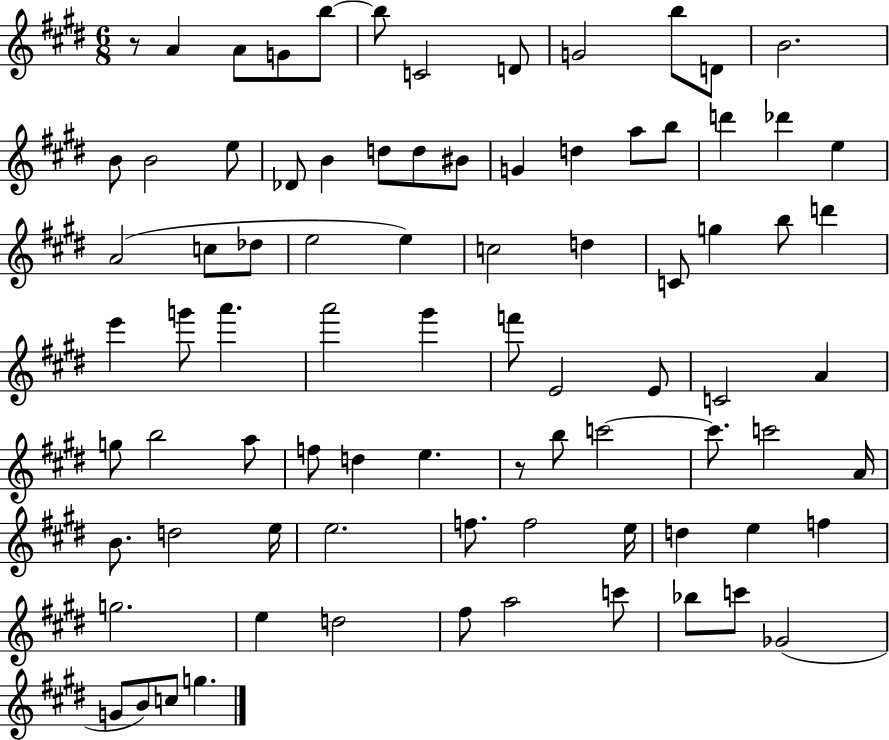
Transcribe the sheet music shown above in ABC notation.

X:1
T:
M:6/8
L:1/8
K:E
z A2 A =G b- | b =C4 =D | =G4 b =D | B6 |
B B4 e | _D B2 =d =d ^B | =G2 =d2 a b | =d'2 _d'2 e2 |
(A4 =c _d | e4 e2) | =c4 =d2 | =C =g2 b =d'2 |
e'2 =g' a'3 | a'4 g'2 | =f' E4 E | =C4 A2 |
=g b4 a | =f =d2 e3 | z b =c'4- | =c'3/2 =c'4 A/2 |
B3/2 =d4 e/2 | e6 | =f3/2 =f4 e/2 | =d2 e2 =f2 |
=g6 | e2 =d4 | f a4 =c' | _b =c' (_G4 |
=G B) =c =g3 |]